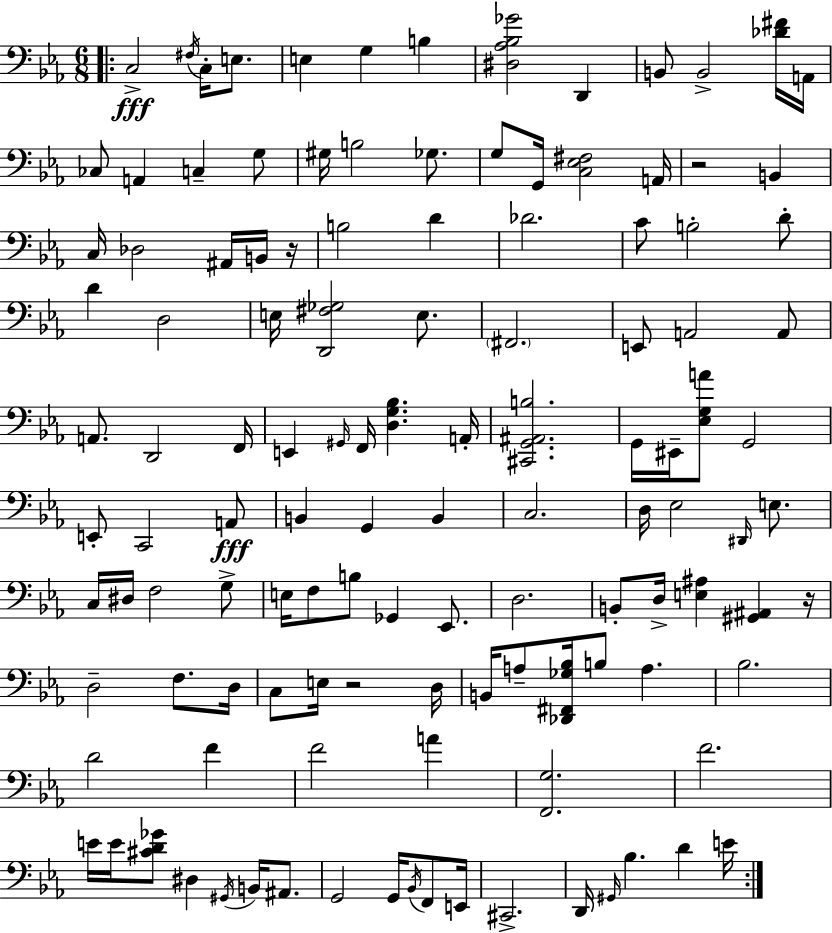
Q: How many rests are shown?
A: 4